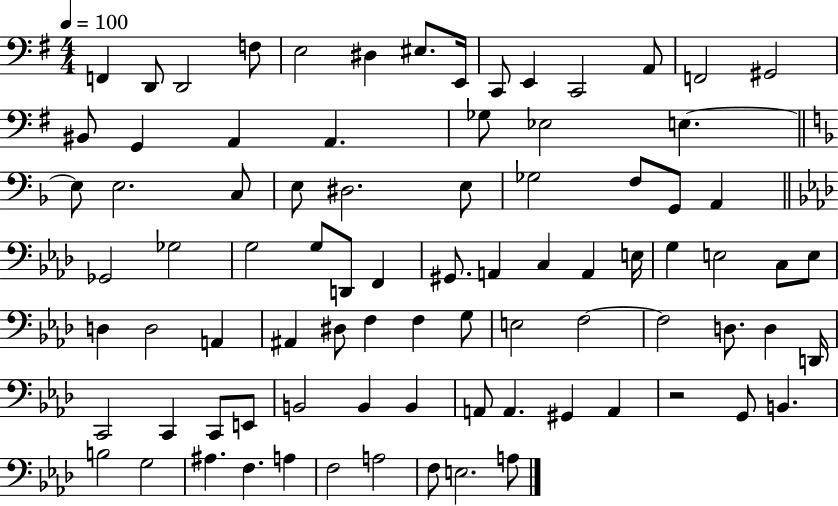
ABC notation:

X:1
T:
M:4/4
L:1/8
Q:1/4=100
K:G clef=bass
=F,,2 D,, D,,4 =F, | E,4 ^D,2 ^E,3/2 =E,,/2 | C,, E,,2 C,,4 A,, | =F,,4 ^G,,4 |
^B,, G,,2 A,,2 A,,3 | _G, _E,4 =E,3- ||
K:F clef=bass
E, E,6 C, | E, ^D,6 E, | _G,4 F, =G,, A,,2 ||
K:Ab clef=bass
_G,,4 _G,4 | G,4 G, =D,, F,,2 | ^G,,3/2 =A,,2 C,2 =A,,2 =E,/2 | G,2 =E,4 C, =E, |
=D,2 =D,4 =A,,2 | ^A,,2 ^D, F,2 F,2 G, | =E,4 F,4- | F,4 =D,3/2 =D,2 =D,,/2 |
C,,4 C,,2 C,, =E,, | =B,,4 =B,,2 =B,,2 | =A,, =A,,3 ^G,,2 =A,,2 | z4 G,, =B,,3 |
=B,4 G,4 | ^A,3 F,3 =A,2 | F,4 =A,4 | F, =E,6 =A, |]